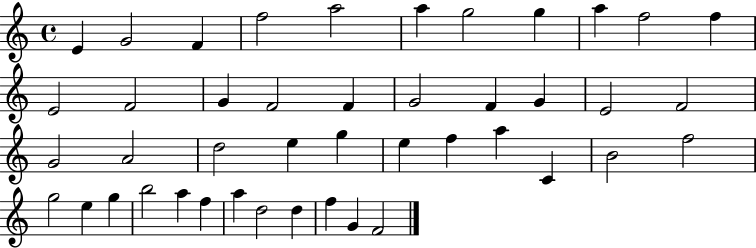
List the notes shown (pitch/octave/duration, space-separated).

E4/q G4/h F4/q F5/h A5/h A5/q G5/h G5/q A5/q F5/h F5/q E4/h F4/h G4/q F4/h F4/q G4/h F4/q G4/q E4/h F4/h G4/h A4/h D5/h E5/q G5/q E5/q F5/q A5/q C4/q B4/h F5/h G5/h E5/q G5/q B5/h A5/q F5/q A5/q D5/h D5/q F5/q G4/q F4/h